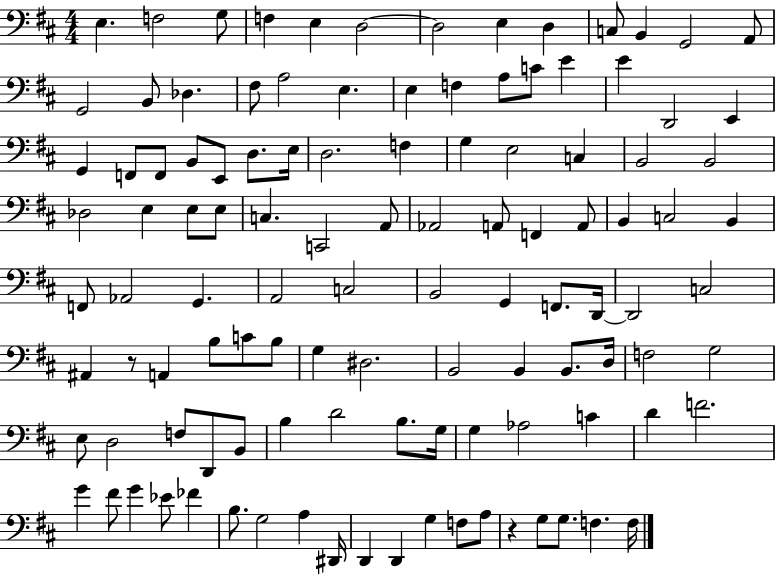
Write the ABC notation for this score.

X:1
T:
M:4/4
L:1/8
K:D clef=bass
E,3 =F,4 G, | =F,2 E,2 D,4- | D,4 E,2 D,2 | =C, B,,2 G,,4 A,, |
G,,4 B,, _D,3 | F, A,4 E,3 | E,2 =F,2 A, =C E2 | E2 D,,4 E,,2 |
G,,2 =F,, =F,, B,, E,, D,3/2 E,/2 | D,6 =F,2 | G,2 E,4 =C,2 | B,,4 B,,4 |
_D,4 E,2 E, E, | =C,3 =C,,4 A,, | _A,,4 =A,, =F,,2 =A,, | B,,2 =C,4 B,,2 |
=F,, _A,,4 G,,3 | A,,4 =C,4 | B,,4 G,,2 =F,,3/2 D,,/2- | D,,4 =C,4 |
^A,,2 z =A,,2 B, =C B, | G,2 ^D,6 | B,,4 B,,2 B,,3/2 D,/2 | =F,4 G,4 |
E, D,4 =F, D,, B,, | B,2 D4 B,3/2 G,/2 | G,2 _A,4 =C2 | D2 =F6 |
G2 F G2 _E _F2 | B,3/2 G,4 A,2 ^D,,/2 | D,,2 D,,2 G,2 =F, A, | z2 G, G,3/2 =F,3 =F,/2 |]